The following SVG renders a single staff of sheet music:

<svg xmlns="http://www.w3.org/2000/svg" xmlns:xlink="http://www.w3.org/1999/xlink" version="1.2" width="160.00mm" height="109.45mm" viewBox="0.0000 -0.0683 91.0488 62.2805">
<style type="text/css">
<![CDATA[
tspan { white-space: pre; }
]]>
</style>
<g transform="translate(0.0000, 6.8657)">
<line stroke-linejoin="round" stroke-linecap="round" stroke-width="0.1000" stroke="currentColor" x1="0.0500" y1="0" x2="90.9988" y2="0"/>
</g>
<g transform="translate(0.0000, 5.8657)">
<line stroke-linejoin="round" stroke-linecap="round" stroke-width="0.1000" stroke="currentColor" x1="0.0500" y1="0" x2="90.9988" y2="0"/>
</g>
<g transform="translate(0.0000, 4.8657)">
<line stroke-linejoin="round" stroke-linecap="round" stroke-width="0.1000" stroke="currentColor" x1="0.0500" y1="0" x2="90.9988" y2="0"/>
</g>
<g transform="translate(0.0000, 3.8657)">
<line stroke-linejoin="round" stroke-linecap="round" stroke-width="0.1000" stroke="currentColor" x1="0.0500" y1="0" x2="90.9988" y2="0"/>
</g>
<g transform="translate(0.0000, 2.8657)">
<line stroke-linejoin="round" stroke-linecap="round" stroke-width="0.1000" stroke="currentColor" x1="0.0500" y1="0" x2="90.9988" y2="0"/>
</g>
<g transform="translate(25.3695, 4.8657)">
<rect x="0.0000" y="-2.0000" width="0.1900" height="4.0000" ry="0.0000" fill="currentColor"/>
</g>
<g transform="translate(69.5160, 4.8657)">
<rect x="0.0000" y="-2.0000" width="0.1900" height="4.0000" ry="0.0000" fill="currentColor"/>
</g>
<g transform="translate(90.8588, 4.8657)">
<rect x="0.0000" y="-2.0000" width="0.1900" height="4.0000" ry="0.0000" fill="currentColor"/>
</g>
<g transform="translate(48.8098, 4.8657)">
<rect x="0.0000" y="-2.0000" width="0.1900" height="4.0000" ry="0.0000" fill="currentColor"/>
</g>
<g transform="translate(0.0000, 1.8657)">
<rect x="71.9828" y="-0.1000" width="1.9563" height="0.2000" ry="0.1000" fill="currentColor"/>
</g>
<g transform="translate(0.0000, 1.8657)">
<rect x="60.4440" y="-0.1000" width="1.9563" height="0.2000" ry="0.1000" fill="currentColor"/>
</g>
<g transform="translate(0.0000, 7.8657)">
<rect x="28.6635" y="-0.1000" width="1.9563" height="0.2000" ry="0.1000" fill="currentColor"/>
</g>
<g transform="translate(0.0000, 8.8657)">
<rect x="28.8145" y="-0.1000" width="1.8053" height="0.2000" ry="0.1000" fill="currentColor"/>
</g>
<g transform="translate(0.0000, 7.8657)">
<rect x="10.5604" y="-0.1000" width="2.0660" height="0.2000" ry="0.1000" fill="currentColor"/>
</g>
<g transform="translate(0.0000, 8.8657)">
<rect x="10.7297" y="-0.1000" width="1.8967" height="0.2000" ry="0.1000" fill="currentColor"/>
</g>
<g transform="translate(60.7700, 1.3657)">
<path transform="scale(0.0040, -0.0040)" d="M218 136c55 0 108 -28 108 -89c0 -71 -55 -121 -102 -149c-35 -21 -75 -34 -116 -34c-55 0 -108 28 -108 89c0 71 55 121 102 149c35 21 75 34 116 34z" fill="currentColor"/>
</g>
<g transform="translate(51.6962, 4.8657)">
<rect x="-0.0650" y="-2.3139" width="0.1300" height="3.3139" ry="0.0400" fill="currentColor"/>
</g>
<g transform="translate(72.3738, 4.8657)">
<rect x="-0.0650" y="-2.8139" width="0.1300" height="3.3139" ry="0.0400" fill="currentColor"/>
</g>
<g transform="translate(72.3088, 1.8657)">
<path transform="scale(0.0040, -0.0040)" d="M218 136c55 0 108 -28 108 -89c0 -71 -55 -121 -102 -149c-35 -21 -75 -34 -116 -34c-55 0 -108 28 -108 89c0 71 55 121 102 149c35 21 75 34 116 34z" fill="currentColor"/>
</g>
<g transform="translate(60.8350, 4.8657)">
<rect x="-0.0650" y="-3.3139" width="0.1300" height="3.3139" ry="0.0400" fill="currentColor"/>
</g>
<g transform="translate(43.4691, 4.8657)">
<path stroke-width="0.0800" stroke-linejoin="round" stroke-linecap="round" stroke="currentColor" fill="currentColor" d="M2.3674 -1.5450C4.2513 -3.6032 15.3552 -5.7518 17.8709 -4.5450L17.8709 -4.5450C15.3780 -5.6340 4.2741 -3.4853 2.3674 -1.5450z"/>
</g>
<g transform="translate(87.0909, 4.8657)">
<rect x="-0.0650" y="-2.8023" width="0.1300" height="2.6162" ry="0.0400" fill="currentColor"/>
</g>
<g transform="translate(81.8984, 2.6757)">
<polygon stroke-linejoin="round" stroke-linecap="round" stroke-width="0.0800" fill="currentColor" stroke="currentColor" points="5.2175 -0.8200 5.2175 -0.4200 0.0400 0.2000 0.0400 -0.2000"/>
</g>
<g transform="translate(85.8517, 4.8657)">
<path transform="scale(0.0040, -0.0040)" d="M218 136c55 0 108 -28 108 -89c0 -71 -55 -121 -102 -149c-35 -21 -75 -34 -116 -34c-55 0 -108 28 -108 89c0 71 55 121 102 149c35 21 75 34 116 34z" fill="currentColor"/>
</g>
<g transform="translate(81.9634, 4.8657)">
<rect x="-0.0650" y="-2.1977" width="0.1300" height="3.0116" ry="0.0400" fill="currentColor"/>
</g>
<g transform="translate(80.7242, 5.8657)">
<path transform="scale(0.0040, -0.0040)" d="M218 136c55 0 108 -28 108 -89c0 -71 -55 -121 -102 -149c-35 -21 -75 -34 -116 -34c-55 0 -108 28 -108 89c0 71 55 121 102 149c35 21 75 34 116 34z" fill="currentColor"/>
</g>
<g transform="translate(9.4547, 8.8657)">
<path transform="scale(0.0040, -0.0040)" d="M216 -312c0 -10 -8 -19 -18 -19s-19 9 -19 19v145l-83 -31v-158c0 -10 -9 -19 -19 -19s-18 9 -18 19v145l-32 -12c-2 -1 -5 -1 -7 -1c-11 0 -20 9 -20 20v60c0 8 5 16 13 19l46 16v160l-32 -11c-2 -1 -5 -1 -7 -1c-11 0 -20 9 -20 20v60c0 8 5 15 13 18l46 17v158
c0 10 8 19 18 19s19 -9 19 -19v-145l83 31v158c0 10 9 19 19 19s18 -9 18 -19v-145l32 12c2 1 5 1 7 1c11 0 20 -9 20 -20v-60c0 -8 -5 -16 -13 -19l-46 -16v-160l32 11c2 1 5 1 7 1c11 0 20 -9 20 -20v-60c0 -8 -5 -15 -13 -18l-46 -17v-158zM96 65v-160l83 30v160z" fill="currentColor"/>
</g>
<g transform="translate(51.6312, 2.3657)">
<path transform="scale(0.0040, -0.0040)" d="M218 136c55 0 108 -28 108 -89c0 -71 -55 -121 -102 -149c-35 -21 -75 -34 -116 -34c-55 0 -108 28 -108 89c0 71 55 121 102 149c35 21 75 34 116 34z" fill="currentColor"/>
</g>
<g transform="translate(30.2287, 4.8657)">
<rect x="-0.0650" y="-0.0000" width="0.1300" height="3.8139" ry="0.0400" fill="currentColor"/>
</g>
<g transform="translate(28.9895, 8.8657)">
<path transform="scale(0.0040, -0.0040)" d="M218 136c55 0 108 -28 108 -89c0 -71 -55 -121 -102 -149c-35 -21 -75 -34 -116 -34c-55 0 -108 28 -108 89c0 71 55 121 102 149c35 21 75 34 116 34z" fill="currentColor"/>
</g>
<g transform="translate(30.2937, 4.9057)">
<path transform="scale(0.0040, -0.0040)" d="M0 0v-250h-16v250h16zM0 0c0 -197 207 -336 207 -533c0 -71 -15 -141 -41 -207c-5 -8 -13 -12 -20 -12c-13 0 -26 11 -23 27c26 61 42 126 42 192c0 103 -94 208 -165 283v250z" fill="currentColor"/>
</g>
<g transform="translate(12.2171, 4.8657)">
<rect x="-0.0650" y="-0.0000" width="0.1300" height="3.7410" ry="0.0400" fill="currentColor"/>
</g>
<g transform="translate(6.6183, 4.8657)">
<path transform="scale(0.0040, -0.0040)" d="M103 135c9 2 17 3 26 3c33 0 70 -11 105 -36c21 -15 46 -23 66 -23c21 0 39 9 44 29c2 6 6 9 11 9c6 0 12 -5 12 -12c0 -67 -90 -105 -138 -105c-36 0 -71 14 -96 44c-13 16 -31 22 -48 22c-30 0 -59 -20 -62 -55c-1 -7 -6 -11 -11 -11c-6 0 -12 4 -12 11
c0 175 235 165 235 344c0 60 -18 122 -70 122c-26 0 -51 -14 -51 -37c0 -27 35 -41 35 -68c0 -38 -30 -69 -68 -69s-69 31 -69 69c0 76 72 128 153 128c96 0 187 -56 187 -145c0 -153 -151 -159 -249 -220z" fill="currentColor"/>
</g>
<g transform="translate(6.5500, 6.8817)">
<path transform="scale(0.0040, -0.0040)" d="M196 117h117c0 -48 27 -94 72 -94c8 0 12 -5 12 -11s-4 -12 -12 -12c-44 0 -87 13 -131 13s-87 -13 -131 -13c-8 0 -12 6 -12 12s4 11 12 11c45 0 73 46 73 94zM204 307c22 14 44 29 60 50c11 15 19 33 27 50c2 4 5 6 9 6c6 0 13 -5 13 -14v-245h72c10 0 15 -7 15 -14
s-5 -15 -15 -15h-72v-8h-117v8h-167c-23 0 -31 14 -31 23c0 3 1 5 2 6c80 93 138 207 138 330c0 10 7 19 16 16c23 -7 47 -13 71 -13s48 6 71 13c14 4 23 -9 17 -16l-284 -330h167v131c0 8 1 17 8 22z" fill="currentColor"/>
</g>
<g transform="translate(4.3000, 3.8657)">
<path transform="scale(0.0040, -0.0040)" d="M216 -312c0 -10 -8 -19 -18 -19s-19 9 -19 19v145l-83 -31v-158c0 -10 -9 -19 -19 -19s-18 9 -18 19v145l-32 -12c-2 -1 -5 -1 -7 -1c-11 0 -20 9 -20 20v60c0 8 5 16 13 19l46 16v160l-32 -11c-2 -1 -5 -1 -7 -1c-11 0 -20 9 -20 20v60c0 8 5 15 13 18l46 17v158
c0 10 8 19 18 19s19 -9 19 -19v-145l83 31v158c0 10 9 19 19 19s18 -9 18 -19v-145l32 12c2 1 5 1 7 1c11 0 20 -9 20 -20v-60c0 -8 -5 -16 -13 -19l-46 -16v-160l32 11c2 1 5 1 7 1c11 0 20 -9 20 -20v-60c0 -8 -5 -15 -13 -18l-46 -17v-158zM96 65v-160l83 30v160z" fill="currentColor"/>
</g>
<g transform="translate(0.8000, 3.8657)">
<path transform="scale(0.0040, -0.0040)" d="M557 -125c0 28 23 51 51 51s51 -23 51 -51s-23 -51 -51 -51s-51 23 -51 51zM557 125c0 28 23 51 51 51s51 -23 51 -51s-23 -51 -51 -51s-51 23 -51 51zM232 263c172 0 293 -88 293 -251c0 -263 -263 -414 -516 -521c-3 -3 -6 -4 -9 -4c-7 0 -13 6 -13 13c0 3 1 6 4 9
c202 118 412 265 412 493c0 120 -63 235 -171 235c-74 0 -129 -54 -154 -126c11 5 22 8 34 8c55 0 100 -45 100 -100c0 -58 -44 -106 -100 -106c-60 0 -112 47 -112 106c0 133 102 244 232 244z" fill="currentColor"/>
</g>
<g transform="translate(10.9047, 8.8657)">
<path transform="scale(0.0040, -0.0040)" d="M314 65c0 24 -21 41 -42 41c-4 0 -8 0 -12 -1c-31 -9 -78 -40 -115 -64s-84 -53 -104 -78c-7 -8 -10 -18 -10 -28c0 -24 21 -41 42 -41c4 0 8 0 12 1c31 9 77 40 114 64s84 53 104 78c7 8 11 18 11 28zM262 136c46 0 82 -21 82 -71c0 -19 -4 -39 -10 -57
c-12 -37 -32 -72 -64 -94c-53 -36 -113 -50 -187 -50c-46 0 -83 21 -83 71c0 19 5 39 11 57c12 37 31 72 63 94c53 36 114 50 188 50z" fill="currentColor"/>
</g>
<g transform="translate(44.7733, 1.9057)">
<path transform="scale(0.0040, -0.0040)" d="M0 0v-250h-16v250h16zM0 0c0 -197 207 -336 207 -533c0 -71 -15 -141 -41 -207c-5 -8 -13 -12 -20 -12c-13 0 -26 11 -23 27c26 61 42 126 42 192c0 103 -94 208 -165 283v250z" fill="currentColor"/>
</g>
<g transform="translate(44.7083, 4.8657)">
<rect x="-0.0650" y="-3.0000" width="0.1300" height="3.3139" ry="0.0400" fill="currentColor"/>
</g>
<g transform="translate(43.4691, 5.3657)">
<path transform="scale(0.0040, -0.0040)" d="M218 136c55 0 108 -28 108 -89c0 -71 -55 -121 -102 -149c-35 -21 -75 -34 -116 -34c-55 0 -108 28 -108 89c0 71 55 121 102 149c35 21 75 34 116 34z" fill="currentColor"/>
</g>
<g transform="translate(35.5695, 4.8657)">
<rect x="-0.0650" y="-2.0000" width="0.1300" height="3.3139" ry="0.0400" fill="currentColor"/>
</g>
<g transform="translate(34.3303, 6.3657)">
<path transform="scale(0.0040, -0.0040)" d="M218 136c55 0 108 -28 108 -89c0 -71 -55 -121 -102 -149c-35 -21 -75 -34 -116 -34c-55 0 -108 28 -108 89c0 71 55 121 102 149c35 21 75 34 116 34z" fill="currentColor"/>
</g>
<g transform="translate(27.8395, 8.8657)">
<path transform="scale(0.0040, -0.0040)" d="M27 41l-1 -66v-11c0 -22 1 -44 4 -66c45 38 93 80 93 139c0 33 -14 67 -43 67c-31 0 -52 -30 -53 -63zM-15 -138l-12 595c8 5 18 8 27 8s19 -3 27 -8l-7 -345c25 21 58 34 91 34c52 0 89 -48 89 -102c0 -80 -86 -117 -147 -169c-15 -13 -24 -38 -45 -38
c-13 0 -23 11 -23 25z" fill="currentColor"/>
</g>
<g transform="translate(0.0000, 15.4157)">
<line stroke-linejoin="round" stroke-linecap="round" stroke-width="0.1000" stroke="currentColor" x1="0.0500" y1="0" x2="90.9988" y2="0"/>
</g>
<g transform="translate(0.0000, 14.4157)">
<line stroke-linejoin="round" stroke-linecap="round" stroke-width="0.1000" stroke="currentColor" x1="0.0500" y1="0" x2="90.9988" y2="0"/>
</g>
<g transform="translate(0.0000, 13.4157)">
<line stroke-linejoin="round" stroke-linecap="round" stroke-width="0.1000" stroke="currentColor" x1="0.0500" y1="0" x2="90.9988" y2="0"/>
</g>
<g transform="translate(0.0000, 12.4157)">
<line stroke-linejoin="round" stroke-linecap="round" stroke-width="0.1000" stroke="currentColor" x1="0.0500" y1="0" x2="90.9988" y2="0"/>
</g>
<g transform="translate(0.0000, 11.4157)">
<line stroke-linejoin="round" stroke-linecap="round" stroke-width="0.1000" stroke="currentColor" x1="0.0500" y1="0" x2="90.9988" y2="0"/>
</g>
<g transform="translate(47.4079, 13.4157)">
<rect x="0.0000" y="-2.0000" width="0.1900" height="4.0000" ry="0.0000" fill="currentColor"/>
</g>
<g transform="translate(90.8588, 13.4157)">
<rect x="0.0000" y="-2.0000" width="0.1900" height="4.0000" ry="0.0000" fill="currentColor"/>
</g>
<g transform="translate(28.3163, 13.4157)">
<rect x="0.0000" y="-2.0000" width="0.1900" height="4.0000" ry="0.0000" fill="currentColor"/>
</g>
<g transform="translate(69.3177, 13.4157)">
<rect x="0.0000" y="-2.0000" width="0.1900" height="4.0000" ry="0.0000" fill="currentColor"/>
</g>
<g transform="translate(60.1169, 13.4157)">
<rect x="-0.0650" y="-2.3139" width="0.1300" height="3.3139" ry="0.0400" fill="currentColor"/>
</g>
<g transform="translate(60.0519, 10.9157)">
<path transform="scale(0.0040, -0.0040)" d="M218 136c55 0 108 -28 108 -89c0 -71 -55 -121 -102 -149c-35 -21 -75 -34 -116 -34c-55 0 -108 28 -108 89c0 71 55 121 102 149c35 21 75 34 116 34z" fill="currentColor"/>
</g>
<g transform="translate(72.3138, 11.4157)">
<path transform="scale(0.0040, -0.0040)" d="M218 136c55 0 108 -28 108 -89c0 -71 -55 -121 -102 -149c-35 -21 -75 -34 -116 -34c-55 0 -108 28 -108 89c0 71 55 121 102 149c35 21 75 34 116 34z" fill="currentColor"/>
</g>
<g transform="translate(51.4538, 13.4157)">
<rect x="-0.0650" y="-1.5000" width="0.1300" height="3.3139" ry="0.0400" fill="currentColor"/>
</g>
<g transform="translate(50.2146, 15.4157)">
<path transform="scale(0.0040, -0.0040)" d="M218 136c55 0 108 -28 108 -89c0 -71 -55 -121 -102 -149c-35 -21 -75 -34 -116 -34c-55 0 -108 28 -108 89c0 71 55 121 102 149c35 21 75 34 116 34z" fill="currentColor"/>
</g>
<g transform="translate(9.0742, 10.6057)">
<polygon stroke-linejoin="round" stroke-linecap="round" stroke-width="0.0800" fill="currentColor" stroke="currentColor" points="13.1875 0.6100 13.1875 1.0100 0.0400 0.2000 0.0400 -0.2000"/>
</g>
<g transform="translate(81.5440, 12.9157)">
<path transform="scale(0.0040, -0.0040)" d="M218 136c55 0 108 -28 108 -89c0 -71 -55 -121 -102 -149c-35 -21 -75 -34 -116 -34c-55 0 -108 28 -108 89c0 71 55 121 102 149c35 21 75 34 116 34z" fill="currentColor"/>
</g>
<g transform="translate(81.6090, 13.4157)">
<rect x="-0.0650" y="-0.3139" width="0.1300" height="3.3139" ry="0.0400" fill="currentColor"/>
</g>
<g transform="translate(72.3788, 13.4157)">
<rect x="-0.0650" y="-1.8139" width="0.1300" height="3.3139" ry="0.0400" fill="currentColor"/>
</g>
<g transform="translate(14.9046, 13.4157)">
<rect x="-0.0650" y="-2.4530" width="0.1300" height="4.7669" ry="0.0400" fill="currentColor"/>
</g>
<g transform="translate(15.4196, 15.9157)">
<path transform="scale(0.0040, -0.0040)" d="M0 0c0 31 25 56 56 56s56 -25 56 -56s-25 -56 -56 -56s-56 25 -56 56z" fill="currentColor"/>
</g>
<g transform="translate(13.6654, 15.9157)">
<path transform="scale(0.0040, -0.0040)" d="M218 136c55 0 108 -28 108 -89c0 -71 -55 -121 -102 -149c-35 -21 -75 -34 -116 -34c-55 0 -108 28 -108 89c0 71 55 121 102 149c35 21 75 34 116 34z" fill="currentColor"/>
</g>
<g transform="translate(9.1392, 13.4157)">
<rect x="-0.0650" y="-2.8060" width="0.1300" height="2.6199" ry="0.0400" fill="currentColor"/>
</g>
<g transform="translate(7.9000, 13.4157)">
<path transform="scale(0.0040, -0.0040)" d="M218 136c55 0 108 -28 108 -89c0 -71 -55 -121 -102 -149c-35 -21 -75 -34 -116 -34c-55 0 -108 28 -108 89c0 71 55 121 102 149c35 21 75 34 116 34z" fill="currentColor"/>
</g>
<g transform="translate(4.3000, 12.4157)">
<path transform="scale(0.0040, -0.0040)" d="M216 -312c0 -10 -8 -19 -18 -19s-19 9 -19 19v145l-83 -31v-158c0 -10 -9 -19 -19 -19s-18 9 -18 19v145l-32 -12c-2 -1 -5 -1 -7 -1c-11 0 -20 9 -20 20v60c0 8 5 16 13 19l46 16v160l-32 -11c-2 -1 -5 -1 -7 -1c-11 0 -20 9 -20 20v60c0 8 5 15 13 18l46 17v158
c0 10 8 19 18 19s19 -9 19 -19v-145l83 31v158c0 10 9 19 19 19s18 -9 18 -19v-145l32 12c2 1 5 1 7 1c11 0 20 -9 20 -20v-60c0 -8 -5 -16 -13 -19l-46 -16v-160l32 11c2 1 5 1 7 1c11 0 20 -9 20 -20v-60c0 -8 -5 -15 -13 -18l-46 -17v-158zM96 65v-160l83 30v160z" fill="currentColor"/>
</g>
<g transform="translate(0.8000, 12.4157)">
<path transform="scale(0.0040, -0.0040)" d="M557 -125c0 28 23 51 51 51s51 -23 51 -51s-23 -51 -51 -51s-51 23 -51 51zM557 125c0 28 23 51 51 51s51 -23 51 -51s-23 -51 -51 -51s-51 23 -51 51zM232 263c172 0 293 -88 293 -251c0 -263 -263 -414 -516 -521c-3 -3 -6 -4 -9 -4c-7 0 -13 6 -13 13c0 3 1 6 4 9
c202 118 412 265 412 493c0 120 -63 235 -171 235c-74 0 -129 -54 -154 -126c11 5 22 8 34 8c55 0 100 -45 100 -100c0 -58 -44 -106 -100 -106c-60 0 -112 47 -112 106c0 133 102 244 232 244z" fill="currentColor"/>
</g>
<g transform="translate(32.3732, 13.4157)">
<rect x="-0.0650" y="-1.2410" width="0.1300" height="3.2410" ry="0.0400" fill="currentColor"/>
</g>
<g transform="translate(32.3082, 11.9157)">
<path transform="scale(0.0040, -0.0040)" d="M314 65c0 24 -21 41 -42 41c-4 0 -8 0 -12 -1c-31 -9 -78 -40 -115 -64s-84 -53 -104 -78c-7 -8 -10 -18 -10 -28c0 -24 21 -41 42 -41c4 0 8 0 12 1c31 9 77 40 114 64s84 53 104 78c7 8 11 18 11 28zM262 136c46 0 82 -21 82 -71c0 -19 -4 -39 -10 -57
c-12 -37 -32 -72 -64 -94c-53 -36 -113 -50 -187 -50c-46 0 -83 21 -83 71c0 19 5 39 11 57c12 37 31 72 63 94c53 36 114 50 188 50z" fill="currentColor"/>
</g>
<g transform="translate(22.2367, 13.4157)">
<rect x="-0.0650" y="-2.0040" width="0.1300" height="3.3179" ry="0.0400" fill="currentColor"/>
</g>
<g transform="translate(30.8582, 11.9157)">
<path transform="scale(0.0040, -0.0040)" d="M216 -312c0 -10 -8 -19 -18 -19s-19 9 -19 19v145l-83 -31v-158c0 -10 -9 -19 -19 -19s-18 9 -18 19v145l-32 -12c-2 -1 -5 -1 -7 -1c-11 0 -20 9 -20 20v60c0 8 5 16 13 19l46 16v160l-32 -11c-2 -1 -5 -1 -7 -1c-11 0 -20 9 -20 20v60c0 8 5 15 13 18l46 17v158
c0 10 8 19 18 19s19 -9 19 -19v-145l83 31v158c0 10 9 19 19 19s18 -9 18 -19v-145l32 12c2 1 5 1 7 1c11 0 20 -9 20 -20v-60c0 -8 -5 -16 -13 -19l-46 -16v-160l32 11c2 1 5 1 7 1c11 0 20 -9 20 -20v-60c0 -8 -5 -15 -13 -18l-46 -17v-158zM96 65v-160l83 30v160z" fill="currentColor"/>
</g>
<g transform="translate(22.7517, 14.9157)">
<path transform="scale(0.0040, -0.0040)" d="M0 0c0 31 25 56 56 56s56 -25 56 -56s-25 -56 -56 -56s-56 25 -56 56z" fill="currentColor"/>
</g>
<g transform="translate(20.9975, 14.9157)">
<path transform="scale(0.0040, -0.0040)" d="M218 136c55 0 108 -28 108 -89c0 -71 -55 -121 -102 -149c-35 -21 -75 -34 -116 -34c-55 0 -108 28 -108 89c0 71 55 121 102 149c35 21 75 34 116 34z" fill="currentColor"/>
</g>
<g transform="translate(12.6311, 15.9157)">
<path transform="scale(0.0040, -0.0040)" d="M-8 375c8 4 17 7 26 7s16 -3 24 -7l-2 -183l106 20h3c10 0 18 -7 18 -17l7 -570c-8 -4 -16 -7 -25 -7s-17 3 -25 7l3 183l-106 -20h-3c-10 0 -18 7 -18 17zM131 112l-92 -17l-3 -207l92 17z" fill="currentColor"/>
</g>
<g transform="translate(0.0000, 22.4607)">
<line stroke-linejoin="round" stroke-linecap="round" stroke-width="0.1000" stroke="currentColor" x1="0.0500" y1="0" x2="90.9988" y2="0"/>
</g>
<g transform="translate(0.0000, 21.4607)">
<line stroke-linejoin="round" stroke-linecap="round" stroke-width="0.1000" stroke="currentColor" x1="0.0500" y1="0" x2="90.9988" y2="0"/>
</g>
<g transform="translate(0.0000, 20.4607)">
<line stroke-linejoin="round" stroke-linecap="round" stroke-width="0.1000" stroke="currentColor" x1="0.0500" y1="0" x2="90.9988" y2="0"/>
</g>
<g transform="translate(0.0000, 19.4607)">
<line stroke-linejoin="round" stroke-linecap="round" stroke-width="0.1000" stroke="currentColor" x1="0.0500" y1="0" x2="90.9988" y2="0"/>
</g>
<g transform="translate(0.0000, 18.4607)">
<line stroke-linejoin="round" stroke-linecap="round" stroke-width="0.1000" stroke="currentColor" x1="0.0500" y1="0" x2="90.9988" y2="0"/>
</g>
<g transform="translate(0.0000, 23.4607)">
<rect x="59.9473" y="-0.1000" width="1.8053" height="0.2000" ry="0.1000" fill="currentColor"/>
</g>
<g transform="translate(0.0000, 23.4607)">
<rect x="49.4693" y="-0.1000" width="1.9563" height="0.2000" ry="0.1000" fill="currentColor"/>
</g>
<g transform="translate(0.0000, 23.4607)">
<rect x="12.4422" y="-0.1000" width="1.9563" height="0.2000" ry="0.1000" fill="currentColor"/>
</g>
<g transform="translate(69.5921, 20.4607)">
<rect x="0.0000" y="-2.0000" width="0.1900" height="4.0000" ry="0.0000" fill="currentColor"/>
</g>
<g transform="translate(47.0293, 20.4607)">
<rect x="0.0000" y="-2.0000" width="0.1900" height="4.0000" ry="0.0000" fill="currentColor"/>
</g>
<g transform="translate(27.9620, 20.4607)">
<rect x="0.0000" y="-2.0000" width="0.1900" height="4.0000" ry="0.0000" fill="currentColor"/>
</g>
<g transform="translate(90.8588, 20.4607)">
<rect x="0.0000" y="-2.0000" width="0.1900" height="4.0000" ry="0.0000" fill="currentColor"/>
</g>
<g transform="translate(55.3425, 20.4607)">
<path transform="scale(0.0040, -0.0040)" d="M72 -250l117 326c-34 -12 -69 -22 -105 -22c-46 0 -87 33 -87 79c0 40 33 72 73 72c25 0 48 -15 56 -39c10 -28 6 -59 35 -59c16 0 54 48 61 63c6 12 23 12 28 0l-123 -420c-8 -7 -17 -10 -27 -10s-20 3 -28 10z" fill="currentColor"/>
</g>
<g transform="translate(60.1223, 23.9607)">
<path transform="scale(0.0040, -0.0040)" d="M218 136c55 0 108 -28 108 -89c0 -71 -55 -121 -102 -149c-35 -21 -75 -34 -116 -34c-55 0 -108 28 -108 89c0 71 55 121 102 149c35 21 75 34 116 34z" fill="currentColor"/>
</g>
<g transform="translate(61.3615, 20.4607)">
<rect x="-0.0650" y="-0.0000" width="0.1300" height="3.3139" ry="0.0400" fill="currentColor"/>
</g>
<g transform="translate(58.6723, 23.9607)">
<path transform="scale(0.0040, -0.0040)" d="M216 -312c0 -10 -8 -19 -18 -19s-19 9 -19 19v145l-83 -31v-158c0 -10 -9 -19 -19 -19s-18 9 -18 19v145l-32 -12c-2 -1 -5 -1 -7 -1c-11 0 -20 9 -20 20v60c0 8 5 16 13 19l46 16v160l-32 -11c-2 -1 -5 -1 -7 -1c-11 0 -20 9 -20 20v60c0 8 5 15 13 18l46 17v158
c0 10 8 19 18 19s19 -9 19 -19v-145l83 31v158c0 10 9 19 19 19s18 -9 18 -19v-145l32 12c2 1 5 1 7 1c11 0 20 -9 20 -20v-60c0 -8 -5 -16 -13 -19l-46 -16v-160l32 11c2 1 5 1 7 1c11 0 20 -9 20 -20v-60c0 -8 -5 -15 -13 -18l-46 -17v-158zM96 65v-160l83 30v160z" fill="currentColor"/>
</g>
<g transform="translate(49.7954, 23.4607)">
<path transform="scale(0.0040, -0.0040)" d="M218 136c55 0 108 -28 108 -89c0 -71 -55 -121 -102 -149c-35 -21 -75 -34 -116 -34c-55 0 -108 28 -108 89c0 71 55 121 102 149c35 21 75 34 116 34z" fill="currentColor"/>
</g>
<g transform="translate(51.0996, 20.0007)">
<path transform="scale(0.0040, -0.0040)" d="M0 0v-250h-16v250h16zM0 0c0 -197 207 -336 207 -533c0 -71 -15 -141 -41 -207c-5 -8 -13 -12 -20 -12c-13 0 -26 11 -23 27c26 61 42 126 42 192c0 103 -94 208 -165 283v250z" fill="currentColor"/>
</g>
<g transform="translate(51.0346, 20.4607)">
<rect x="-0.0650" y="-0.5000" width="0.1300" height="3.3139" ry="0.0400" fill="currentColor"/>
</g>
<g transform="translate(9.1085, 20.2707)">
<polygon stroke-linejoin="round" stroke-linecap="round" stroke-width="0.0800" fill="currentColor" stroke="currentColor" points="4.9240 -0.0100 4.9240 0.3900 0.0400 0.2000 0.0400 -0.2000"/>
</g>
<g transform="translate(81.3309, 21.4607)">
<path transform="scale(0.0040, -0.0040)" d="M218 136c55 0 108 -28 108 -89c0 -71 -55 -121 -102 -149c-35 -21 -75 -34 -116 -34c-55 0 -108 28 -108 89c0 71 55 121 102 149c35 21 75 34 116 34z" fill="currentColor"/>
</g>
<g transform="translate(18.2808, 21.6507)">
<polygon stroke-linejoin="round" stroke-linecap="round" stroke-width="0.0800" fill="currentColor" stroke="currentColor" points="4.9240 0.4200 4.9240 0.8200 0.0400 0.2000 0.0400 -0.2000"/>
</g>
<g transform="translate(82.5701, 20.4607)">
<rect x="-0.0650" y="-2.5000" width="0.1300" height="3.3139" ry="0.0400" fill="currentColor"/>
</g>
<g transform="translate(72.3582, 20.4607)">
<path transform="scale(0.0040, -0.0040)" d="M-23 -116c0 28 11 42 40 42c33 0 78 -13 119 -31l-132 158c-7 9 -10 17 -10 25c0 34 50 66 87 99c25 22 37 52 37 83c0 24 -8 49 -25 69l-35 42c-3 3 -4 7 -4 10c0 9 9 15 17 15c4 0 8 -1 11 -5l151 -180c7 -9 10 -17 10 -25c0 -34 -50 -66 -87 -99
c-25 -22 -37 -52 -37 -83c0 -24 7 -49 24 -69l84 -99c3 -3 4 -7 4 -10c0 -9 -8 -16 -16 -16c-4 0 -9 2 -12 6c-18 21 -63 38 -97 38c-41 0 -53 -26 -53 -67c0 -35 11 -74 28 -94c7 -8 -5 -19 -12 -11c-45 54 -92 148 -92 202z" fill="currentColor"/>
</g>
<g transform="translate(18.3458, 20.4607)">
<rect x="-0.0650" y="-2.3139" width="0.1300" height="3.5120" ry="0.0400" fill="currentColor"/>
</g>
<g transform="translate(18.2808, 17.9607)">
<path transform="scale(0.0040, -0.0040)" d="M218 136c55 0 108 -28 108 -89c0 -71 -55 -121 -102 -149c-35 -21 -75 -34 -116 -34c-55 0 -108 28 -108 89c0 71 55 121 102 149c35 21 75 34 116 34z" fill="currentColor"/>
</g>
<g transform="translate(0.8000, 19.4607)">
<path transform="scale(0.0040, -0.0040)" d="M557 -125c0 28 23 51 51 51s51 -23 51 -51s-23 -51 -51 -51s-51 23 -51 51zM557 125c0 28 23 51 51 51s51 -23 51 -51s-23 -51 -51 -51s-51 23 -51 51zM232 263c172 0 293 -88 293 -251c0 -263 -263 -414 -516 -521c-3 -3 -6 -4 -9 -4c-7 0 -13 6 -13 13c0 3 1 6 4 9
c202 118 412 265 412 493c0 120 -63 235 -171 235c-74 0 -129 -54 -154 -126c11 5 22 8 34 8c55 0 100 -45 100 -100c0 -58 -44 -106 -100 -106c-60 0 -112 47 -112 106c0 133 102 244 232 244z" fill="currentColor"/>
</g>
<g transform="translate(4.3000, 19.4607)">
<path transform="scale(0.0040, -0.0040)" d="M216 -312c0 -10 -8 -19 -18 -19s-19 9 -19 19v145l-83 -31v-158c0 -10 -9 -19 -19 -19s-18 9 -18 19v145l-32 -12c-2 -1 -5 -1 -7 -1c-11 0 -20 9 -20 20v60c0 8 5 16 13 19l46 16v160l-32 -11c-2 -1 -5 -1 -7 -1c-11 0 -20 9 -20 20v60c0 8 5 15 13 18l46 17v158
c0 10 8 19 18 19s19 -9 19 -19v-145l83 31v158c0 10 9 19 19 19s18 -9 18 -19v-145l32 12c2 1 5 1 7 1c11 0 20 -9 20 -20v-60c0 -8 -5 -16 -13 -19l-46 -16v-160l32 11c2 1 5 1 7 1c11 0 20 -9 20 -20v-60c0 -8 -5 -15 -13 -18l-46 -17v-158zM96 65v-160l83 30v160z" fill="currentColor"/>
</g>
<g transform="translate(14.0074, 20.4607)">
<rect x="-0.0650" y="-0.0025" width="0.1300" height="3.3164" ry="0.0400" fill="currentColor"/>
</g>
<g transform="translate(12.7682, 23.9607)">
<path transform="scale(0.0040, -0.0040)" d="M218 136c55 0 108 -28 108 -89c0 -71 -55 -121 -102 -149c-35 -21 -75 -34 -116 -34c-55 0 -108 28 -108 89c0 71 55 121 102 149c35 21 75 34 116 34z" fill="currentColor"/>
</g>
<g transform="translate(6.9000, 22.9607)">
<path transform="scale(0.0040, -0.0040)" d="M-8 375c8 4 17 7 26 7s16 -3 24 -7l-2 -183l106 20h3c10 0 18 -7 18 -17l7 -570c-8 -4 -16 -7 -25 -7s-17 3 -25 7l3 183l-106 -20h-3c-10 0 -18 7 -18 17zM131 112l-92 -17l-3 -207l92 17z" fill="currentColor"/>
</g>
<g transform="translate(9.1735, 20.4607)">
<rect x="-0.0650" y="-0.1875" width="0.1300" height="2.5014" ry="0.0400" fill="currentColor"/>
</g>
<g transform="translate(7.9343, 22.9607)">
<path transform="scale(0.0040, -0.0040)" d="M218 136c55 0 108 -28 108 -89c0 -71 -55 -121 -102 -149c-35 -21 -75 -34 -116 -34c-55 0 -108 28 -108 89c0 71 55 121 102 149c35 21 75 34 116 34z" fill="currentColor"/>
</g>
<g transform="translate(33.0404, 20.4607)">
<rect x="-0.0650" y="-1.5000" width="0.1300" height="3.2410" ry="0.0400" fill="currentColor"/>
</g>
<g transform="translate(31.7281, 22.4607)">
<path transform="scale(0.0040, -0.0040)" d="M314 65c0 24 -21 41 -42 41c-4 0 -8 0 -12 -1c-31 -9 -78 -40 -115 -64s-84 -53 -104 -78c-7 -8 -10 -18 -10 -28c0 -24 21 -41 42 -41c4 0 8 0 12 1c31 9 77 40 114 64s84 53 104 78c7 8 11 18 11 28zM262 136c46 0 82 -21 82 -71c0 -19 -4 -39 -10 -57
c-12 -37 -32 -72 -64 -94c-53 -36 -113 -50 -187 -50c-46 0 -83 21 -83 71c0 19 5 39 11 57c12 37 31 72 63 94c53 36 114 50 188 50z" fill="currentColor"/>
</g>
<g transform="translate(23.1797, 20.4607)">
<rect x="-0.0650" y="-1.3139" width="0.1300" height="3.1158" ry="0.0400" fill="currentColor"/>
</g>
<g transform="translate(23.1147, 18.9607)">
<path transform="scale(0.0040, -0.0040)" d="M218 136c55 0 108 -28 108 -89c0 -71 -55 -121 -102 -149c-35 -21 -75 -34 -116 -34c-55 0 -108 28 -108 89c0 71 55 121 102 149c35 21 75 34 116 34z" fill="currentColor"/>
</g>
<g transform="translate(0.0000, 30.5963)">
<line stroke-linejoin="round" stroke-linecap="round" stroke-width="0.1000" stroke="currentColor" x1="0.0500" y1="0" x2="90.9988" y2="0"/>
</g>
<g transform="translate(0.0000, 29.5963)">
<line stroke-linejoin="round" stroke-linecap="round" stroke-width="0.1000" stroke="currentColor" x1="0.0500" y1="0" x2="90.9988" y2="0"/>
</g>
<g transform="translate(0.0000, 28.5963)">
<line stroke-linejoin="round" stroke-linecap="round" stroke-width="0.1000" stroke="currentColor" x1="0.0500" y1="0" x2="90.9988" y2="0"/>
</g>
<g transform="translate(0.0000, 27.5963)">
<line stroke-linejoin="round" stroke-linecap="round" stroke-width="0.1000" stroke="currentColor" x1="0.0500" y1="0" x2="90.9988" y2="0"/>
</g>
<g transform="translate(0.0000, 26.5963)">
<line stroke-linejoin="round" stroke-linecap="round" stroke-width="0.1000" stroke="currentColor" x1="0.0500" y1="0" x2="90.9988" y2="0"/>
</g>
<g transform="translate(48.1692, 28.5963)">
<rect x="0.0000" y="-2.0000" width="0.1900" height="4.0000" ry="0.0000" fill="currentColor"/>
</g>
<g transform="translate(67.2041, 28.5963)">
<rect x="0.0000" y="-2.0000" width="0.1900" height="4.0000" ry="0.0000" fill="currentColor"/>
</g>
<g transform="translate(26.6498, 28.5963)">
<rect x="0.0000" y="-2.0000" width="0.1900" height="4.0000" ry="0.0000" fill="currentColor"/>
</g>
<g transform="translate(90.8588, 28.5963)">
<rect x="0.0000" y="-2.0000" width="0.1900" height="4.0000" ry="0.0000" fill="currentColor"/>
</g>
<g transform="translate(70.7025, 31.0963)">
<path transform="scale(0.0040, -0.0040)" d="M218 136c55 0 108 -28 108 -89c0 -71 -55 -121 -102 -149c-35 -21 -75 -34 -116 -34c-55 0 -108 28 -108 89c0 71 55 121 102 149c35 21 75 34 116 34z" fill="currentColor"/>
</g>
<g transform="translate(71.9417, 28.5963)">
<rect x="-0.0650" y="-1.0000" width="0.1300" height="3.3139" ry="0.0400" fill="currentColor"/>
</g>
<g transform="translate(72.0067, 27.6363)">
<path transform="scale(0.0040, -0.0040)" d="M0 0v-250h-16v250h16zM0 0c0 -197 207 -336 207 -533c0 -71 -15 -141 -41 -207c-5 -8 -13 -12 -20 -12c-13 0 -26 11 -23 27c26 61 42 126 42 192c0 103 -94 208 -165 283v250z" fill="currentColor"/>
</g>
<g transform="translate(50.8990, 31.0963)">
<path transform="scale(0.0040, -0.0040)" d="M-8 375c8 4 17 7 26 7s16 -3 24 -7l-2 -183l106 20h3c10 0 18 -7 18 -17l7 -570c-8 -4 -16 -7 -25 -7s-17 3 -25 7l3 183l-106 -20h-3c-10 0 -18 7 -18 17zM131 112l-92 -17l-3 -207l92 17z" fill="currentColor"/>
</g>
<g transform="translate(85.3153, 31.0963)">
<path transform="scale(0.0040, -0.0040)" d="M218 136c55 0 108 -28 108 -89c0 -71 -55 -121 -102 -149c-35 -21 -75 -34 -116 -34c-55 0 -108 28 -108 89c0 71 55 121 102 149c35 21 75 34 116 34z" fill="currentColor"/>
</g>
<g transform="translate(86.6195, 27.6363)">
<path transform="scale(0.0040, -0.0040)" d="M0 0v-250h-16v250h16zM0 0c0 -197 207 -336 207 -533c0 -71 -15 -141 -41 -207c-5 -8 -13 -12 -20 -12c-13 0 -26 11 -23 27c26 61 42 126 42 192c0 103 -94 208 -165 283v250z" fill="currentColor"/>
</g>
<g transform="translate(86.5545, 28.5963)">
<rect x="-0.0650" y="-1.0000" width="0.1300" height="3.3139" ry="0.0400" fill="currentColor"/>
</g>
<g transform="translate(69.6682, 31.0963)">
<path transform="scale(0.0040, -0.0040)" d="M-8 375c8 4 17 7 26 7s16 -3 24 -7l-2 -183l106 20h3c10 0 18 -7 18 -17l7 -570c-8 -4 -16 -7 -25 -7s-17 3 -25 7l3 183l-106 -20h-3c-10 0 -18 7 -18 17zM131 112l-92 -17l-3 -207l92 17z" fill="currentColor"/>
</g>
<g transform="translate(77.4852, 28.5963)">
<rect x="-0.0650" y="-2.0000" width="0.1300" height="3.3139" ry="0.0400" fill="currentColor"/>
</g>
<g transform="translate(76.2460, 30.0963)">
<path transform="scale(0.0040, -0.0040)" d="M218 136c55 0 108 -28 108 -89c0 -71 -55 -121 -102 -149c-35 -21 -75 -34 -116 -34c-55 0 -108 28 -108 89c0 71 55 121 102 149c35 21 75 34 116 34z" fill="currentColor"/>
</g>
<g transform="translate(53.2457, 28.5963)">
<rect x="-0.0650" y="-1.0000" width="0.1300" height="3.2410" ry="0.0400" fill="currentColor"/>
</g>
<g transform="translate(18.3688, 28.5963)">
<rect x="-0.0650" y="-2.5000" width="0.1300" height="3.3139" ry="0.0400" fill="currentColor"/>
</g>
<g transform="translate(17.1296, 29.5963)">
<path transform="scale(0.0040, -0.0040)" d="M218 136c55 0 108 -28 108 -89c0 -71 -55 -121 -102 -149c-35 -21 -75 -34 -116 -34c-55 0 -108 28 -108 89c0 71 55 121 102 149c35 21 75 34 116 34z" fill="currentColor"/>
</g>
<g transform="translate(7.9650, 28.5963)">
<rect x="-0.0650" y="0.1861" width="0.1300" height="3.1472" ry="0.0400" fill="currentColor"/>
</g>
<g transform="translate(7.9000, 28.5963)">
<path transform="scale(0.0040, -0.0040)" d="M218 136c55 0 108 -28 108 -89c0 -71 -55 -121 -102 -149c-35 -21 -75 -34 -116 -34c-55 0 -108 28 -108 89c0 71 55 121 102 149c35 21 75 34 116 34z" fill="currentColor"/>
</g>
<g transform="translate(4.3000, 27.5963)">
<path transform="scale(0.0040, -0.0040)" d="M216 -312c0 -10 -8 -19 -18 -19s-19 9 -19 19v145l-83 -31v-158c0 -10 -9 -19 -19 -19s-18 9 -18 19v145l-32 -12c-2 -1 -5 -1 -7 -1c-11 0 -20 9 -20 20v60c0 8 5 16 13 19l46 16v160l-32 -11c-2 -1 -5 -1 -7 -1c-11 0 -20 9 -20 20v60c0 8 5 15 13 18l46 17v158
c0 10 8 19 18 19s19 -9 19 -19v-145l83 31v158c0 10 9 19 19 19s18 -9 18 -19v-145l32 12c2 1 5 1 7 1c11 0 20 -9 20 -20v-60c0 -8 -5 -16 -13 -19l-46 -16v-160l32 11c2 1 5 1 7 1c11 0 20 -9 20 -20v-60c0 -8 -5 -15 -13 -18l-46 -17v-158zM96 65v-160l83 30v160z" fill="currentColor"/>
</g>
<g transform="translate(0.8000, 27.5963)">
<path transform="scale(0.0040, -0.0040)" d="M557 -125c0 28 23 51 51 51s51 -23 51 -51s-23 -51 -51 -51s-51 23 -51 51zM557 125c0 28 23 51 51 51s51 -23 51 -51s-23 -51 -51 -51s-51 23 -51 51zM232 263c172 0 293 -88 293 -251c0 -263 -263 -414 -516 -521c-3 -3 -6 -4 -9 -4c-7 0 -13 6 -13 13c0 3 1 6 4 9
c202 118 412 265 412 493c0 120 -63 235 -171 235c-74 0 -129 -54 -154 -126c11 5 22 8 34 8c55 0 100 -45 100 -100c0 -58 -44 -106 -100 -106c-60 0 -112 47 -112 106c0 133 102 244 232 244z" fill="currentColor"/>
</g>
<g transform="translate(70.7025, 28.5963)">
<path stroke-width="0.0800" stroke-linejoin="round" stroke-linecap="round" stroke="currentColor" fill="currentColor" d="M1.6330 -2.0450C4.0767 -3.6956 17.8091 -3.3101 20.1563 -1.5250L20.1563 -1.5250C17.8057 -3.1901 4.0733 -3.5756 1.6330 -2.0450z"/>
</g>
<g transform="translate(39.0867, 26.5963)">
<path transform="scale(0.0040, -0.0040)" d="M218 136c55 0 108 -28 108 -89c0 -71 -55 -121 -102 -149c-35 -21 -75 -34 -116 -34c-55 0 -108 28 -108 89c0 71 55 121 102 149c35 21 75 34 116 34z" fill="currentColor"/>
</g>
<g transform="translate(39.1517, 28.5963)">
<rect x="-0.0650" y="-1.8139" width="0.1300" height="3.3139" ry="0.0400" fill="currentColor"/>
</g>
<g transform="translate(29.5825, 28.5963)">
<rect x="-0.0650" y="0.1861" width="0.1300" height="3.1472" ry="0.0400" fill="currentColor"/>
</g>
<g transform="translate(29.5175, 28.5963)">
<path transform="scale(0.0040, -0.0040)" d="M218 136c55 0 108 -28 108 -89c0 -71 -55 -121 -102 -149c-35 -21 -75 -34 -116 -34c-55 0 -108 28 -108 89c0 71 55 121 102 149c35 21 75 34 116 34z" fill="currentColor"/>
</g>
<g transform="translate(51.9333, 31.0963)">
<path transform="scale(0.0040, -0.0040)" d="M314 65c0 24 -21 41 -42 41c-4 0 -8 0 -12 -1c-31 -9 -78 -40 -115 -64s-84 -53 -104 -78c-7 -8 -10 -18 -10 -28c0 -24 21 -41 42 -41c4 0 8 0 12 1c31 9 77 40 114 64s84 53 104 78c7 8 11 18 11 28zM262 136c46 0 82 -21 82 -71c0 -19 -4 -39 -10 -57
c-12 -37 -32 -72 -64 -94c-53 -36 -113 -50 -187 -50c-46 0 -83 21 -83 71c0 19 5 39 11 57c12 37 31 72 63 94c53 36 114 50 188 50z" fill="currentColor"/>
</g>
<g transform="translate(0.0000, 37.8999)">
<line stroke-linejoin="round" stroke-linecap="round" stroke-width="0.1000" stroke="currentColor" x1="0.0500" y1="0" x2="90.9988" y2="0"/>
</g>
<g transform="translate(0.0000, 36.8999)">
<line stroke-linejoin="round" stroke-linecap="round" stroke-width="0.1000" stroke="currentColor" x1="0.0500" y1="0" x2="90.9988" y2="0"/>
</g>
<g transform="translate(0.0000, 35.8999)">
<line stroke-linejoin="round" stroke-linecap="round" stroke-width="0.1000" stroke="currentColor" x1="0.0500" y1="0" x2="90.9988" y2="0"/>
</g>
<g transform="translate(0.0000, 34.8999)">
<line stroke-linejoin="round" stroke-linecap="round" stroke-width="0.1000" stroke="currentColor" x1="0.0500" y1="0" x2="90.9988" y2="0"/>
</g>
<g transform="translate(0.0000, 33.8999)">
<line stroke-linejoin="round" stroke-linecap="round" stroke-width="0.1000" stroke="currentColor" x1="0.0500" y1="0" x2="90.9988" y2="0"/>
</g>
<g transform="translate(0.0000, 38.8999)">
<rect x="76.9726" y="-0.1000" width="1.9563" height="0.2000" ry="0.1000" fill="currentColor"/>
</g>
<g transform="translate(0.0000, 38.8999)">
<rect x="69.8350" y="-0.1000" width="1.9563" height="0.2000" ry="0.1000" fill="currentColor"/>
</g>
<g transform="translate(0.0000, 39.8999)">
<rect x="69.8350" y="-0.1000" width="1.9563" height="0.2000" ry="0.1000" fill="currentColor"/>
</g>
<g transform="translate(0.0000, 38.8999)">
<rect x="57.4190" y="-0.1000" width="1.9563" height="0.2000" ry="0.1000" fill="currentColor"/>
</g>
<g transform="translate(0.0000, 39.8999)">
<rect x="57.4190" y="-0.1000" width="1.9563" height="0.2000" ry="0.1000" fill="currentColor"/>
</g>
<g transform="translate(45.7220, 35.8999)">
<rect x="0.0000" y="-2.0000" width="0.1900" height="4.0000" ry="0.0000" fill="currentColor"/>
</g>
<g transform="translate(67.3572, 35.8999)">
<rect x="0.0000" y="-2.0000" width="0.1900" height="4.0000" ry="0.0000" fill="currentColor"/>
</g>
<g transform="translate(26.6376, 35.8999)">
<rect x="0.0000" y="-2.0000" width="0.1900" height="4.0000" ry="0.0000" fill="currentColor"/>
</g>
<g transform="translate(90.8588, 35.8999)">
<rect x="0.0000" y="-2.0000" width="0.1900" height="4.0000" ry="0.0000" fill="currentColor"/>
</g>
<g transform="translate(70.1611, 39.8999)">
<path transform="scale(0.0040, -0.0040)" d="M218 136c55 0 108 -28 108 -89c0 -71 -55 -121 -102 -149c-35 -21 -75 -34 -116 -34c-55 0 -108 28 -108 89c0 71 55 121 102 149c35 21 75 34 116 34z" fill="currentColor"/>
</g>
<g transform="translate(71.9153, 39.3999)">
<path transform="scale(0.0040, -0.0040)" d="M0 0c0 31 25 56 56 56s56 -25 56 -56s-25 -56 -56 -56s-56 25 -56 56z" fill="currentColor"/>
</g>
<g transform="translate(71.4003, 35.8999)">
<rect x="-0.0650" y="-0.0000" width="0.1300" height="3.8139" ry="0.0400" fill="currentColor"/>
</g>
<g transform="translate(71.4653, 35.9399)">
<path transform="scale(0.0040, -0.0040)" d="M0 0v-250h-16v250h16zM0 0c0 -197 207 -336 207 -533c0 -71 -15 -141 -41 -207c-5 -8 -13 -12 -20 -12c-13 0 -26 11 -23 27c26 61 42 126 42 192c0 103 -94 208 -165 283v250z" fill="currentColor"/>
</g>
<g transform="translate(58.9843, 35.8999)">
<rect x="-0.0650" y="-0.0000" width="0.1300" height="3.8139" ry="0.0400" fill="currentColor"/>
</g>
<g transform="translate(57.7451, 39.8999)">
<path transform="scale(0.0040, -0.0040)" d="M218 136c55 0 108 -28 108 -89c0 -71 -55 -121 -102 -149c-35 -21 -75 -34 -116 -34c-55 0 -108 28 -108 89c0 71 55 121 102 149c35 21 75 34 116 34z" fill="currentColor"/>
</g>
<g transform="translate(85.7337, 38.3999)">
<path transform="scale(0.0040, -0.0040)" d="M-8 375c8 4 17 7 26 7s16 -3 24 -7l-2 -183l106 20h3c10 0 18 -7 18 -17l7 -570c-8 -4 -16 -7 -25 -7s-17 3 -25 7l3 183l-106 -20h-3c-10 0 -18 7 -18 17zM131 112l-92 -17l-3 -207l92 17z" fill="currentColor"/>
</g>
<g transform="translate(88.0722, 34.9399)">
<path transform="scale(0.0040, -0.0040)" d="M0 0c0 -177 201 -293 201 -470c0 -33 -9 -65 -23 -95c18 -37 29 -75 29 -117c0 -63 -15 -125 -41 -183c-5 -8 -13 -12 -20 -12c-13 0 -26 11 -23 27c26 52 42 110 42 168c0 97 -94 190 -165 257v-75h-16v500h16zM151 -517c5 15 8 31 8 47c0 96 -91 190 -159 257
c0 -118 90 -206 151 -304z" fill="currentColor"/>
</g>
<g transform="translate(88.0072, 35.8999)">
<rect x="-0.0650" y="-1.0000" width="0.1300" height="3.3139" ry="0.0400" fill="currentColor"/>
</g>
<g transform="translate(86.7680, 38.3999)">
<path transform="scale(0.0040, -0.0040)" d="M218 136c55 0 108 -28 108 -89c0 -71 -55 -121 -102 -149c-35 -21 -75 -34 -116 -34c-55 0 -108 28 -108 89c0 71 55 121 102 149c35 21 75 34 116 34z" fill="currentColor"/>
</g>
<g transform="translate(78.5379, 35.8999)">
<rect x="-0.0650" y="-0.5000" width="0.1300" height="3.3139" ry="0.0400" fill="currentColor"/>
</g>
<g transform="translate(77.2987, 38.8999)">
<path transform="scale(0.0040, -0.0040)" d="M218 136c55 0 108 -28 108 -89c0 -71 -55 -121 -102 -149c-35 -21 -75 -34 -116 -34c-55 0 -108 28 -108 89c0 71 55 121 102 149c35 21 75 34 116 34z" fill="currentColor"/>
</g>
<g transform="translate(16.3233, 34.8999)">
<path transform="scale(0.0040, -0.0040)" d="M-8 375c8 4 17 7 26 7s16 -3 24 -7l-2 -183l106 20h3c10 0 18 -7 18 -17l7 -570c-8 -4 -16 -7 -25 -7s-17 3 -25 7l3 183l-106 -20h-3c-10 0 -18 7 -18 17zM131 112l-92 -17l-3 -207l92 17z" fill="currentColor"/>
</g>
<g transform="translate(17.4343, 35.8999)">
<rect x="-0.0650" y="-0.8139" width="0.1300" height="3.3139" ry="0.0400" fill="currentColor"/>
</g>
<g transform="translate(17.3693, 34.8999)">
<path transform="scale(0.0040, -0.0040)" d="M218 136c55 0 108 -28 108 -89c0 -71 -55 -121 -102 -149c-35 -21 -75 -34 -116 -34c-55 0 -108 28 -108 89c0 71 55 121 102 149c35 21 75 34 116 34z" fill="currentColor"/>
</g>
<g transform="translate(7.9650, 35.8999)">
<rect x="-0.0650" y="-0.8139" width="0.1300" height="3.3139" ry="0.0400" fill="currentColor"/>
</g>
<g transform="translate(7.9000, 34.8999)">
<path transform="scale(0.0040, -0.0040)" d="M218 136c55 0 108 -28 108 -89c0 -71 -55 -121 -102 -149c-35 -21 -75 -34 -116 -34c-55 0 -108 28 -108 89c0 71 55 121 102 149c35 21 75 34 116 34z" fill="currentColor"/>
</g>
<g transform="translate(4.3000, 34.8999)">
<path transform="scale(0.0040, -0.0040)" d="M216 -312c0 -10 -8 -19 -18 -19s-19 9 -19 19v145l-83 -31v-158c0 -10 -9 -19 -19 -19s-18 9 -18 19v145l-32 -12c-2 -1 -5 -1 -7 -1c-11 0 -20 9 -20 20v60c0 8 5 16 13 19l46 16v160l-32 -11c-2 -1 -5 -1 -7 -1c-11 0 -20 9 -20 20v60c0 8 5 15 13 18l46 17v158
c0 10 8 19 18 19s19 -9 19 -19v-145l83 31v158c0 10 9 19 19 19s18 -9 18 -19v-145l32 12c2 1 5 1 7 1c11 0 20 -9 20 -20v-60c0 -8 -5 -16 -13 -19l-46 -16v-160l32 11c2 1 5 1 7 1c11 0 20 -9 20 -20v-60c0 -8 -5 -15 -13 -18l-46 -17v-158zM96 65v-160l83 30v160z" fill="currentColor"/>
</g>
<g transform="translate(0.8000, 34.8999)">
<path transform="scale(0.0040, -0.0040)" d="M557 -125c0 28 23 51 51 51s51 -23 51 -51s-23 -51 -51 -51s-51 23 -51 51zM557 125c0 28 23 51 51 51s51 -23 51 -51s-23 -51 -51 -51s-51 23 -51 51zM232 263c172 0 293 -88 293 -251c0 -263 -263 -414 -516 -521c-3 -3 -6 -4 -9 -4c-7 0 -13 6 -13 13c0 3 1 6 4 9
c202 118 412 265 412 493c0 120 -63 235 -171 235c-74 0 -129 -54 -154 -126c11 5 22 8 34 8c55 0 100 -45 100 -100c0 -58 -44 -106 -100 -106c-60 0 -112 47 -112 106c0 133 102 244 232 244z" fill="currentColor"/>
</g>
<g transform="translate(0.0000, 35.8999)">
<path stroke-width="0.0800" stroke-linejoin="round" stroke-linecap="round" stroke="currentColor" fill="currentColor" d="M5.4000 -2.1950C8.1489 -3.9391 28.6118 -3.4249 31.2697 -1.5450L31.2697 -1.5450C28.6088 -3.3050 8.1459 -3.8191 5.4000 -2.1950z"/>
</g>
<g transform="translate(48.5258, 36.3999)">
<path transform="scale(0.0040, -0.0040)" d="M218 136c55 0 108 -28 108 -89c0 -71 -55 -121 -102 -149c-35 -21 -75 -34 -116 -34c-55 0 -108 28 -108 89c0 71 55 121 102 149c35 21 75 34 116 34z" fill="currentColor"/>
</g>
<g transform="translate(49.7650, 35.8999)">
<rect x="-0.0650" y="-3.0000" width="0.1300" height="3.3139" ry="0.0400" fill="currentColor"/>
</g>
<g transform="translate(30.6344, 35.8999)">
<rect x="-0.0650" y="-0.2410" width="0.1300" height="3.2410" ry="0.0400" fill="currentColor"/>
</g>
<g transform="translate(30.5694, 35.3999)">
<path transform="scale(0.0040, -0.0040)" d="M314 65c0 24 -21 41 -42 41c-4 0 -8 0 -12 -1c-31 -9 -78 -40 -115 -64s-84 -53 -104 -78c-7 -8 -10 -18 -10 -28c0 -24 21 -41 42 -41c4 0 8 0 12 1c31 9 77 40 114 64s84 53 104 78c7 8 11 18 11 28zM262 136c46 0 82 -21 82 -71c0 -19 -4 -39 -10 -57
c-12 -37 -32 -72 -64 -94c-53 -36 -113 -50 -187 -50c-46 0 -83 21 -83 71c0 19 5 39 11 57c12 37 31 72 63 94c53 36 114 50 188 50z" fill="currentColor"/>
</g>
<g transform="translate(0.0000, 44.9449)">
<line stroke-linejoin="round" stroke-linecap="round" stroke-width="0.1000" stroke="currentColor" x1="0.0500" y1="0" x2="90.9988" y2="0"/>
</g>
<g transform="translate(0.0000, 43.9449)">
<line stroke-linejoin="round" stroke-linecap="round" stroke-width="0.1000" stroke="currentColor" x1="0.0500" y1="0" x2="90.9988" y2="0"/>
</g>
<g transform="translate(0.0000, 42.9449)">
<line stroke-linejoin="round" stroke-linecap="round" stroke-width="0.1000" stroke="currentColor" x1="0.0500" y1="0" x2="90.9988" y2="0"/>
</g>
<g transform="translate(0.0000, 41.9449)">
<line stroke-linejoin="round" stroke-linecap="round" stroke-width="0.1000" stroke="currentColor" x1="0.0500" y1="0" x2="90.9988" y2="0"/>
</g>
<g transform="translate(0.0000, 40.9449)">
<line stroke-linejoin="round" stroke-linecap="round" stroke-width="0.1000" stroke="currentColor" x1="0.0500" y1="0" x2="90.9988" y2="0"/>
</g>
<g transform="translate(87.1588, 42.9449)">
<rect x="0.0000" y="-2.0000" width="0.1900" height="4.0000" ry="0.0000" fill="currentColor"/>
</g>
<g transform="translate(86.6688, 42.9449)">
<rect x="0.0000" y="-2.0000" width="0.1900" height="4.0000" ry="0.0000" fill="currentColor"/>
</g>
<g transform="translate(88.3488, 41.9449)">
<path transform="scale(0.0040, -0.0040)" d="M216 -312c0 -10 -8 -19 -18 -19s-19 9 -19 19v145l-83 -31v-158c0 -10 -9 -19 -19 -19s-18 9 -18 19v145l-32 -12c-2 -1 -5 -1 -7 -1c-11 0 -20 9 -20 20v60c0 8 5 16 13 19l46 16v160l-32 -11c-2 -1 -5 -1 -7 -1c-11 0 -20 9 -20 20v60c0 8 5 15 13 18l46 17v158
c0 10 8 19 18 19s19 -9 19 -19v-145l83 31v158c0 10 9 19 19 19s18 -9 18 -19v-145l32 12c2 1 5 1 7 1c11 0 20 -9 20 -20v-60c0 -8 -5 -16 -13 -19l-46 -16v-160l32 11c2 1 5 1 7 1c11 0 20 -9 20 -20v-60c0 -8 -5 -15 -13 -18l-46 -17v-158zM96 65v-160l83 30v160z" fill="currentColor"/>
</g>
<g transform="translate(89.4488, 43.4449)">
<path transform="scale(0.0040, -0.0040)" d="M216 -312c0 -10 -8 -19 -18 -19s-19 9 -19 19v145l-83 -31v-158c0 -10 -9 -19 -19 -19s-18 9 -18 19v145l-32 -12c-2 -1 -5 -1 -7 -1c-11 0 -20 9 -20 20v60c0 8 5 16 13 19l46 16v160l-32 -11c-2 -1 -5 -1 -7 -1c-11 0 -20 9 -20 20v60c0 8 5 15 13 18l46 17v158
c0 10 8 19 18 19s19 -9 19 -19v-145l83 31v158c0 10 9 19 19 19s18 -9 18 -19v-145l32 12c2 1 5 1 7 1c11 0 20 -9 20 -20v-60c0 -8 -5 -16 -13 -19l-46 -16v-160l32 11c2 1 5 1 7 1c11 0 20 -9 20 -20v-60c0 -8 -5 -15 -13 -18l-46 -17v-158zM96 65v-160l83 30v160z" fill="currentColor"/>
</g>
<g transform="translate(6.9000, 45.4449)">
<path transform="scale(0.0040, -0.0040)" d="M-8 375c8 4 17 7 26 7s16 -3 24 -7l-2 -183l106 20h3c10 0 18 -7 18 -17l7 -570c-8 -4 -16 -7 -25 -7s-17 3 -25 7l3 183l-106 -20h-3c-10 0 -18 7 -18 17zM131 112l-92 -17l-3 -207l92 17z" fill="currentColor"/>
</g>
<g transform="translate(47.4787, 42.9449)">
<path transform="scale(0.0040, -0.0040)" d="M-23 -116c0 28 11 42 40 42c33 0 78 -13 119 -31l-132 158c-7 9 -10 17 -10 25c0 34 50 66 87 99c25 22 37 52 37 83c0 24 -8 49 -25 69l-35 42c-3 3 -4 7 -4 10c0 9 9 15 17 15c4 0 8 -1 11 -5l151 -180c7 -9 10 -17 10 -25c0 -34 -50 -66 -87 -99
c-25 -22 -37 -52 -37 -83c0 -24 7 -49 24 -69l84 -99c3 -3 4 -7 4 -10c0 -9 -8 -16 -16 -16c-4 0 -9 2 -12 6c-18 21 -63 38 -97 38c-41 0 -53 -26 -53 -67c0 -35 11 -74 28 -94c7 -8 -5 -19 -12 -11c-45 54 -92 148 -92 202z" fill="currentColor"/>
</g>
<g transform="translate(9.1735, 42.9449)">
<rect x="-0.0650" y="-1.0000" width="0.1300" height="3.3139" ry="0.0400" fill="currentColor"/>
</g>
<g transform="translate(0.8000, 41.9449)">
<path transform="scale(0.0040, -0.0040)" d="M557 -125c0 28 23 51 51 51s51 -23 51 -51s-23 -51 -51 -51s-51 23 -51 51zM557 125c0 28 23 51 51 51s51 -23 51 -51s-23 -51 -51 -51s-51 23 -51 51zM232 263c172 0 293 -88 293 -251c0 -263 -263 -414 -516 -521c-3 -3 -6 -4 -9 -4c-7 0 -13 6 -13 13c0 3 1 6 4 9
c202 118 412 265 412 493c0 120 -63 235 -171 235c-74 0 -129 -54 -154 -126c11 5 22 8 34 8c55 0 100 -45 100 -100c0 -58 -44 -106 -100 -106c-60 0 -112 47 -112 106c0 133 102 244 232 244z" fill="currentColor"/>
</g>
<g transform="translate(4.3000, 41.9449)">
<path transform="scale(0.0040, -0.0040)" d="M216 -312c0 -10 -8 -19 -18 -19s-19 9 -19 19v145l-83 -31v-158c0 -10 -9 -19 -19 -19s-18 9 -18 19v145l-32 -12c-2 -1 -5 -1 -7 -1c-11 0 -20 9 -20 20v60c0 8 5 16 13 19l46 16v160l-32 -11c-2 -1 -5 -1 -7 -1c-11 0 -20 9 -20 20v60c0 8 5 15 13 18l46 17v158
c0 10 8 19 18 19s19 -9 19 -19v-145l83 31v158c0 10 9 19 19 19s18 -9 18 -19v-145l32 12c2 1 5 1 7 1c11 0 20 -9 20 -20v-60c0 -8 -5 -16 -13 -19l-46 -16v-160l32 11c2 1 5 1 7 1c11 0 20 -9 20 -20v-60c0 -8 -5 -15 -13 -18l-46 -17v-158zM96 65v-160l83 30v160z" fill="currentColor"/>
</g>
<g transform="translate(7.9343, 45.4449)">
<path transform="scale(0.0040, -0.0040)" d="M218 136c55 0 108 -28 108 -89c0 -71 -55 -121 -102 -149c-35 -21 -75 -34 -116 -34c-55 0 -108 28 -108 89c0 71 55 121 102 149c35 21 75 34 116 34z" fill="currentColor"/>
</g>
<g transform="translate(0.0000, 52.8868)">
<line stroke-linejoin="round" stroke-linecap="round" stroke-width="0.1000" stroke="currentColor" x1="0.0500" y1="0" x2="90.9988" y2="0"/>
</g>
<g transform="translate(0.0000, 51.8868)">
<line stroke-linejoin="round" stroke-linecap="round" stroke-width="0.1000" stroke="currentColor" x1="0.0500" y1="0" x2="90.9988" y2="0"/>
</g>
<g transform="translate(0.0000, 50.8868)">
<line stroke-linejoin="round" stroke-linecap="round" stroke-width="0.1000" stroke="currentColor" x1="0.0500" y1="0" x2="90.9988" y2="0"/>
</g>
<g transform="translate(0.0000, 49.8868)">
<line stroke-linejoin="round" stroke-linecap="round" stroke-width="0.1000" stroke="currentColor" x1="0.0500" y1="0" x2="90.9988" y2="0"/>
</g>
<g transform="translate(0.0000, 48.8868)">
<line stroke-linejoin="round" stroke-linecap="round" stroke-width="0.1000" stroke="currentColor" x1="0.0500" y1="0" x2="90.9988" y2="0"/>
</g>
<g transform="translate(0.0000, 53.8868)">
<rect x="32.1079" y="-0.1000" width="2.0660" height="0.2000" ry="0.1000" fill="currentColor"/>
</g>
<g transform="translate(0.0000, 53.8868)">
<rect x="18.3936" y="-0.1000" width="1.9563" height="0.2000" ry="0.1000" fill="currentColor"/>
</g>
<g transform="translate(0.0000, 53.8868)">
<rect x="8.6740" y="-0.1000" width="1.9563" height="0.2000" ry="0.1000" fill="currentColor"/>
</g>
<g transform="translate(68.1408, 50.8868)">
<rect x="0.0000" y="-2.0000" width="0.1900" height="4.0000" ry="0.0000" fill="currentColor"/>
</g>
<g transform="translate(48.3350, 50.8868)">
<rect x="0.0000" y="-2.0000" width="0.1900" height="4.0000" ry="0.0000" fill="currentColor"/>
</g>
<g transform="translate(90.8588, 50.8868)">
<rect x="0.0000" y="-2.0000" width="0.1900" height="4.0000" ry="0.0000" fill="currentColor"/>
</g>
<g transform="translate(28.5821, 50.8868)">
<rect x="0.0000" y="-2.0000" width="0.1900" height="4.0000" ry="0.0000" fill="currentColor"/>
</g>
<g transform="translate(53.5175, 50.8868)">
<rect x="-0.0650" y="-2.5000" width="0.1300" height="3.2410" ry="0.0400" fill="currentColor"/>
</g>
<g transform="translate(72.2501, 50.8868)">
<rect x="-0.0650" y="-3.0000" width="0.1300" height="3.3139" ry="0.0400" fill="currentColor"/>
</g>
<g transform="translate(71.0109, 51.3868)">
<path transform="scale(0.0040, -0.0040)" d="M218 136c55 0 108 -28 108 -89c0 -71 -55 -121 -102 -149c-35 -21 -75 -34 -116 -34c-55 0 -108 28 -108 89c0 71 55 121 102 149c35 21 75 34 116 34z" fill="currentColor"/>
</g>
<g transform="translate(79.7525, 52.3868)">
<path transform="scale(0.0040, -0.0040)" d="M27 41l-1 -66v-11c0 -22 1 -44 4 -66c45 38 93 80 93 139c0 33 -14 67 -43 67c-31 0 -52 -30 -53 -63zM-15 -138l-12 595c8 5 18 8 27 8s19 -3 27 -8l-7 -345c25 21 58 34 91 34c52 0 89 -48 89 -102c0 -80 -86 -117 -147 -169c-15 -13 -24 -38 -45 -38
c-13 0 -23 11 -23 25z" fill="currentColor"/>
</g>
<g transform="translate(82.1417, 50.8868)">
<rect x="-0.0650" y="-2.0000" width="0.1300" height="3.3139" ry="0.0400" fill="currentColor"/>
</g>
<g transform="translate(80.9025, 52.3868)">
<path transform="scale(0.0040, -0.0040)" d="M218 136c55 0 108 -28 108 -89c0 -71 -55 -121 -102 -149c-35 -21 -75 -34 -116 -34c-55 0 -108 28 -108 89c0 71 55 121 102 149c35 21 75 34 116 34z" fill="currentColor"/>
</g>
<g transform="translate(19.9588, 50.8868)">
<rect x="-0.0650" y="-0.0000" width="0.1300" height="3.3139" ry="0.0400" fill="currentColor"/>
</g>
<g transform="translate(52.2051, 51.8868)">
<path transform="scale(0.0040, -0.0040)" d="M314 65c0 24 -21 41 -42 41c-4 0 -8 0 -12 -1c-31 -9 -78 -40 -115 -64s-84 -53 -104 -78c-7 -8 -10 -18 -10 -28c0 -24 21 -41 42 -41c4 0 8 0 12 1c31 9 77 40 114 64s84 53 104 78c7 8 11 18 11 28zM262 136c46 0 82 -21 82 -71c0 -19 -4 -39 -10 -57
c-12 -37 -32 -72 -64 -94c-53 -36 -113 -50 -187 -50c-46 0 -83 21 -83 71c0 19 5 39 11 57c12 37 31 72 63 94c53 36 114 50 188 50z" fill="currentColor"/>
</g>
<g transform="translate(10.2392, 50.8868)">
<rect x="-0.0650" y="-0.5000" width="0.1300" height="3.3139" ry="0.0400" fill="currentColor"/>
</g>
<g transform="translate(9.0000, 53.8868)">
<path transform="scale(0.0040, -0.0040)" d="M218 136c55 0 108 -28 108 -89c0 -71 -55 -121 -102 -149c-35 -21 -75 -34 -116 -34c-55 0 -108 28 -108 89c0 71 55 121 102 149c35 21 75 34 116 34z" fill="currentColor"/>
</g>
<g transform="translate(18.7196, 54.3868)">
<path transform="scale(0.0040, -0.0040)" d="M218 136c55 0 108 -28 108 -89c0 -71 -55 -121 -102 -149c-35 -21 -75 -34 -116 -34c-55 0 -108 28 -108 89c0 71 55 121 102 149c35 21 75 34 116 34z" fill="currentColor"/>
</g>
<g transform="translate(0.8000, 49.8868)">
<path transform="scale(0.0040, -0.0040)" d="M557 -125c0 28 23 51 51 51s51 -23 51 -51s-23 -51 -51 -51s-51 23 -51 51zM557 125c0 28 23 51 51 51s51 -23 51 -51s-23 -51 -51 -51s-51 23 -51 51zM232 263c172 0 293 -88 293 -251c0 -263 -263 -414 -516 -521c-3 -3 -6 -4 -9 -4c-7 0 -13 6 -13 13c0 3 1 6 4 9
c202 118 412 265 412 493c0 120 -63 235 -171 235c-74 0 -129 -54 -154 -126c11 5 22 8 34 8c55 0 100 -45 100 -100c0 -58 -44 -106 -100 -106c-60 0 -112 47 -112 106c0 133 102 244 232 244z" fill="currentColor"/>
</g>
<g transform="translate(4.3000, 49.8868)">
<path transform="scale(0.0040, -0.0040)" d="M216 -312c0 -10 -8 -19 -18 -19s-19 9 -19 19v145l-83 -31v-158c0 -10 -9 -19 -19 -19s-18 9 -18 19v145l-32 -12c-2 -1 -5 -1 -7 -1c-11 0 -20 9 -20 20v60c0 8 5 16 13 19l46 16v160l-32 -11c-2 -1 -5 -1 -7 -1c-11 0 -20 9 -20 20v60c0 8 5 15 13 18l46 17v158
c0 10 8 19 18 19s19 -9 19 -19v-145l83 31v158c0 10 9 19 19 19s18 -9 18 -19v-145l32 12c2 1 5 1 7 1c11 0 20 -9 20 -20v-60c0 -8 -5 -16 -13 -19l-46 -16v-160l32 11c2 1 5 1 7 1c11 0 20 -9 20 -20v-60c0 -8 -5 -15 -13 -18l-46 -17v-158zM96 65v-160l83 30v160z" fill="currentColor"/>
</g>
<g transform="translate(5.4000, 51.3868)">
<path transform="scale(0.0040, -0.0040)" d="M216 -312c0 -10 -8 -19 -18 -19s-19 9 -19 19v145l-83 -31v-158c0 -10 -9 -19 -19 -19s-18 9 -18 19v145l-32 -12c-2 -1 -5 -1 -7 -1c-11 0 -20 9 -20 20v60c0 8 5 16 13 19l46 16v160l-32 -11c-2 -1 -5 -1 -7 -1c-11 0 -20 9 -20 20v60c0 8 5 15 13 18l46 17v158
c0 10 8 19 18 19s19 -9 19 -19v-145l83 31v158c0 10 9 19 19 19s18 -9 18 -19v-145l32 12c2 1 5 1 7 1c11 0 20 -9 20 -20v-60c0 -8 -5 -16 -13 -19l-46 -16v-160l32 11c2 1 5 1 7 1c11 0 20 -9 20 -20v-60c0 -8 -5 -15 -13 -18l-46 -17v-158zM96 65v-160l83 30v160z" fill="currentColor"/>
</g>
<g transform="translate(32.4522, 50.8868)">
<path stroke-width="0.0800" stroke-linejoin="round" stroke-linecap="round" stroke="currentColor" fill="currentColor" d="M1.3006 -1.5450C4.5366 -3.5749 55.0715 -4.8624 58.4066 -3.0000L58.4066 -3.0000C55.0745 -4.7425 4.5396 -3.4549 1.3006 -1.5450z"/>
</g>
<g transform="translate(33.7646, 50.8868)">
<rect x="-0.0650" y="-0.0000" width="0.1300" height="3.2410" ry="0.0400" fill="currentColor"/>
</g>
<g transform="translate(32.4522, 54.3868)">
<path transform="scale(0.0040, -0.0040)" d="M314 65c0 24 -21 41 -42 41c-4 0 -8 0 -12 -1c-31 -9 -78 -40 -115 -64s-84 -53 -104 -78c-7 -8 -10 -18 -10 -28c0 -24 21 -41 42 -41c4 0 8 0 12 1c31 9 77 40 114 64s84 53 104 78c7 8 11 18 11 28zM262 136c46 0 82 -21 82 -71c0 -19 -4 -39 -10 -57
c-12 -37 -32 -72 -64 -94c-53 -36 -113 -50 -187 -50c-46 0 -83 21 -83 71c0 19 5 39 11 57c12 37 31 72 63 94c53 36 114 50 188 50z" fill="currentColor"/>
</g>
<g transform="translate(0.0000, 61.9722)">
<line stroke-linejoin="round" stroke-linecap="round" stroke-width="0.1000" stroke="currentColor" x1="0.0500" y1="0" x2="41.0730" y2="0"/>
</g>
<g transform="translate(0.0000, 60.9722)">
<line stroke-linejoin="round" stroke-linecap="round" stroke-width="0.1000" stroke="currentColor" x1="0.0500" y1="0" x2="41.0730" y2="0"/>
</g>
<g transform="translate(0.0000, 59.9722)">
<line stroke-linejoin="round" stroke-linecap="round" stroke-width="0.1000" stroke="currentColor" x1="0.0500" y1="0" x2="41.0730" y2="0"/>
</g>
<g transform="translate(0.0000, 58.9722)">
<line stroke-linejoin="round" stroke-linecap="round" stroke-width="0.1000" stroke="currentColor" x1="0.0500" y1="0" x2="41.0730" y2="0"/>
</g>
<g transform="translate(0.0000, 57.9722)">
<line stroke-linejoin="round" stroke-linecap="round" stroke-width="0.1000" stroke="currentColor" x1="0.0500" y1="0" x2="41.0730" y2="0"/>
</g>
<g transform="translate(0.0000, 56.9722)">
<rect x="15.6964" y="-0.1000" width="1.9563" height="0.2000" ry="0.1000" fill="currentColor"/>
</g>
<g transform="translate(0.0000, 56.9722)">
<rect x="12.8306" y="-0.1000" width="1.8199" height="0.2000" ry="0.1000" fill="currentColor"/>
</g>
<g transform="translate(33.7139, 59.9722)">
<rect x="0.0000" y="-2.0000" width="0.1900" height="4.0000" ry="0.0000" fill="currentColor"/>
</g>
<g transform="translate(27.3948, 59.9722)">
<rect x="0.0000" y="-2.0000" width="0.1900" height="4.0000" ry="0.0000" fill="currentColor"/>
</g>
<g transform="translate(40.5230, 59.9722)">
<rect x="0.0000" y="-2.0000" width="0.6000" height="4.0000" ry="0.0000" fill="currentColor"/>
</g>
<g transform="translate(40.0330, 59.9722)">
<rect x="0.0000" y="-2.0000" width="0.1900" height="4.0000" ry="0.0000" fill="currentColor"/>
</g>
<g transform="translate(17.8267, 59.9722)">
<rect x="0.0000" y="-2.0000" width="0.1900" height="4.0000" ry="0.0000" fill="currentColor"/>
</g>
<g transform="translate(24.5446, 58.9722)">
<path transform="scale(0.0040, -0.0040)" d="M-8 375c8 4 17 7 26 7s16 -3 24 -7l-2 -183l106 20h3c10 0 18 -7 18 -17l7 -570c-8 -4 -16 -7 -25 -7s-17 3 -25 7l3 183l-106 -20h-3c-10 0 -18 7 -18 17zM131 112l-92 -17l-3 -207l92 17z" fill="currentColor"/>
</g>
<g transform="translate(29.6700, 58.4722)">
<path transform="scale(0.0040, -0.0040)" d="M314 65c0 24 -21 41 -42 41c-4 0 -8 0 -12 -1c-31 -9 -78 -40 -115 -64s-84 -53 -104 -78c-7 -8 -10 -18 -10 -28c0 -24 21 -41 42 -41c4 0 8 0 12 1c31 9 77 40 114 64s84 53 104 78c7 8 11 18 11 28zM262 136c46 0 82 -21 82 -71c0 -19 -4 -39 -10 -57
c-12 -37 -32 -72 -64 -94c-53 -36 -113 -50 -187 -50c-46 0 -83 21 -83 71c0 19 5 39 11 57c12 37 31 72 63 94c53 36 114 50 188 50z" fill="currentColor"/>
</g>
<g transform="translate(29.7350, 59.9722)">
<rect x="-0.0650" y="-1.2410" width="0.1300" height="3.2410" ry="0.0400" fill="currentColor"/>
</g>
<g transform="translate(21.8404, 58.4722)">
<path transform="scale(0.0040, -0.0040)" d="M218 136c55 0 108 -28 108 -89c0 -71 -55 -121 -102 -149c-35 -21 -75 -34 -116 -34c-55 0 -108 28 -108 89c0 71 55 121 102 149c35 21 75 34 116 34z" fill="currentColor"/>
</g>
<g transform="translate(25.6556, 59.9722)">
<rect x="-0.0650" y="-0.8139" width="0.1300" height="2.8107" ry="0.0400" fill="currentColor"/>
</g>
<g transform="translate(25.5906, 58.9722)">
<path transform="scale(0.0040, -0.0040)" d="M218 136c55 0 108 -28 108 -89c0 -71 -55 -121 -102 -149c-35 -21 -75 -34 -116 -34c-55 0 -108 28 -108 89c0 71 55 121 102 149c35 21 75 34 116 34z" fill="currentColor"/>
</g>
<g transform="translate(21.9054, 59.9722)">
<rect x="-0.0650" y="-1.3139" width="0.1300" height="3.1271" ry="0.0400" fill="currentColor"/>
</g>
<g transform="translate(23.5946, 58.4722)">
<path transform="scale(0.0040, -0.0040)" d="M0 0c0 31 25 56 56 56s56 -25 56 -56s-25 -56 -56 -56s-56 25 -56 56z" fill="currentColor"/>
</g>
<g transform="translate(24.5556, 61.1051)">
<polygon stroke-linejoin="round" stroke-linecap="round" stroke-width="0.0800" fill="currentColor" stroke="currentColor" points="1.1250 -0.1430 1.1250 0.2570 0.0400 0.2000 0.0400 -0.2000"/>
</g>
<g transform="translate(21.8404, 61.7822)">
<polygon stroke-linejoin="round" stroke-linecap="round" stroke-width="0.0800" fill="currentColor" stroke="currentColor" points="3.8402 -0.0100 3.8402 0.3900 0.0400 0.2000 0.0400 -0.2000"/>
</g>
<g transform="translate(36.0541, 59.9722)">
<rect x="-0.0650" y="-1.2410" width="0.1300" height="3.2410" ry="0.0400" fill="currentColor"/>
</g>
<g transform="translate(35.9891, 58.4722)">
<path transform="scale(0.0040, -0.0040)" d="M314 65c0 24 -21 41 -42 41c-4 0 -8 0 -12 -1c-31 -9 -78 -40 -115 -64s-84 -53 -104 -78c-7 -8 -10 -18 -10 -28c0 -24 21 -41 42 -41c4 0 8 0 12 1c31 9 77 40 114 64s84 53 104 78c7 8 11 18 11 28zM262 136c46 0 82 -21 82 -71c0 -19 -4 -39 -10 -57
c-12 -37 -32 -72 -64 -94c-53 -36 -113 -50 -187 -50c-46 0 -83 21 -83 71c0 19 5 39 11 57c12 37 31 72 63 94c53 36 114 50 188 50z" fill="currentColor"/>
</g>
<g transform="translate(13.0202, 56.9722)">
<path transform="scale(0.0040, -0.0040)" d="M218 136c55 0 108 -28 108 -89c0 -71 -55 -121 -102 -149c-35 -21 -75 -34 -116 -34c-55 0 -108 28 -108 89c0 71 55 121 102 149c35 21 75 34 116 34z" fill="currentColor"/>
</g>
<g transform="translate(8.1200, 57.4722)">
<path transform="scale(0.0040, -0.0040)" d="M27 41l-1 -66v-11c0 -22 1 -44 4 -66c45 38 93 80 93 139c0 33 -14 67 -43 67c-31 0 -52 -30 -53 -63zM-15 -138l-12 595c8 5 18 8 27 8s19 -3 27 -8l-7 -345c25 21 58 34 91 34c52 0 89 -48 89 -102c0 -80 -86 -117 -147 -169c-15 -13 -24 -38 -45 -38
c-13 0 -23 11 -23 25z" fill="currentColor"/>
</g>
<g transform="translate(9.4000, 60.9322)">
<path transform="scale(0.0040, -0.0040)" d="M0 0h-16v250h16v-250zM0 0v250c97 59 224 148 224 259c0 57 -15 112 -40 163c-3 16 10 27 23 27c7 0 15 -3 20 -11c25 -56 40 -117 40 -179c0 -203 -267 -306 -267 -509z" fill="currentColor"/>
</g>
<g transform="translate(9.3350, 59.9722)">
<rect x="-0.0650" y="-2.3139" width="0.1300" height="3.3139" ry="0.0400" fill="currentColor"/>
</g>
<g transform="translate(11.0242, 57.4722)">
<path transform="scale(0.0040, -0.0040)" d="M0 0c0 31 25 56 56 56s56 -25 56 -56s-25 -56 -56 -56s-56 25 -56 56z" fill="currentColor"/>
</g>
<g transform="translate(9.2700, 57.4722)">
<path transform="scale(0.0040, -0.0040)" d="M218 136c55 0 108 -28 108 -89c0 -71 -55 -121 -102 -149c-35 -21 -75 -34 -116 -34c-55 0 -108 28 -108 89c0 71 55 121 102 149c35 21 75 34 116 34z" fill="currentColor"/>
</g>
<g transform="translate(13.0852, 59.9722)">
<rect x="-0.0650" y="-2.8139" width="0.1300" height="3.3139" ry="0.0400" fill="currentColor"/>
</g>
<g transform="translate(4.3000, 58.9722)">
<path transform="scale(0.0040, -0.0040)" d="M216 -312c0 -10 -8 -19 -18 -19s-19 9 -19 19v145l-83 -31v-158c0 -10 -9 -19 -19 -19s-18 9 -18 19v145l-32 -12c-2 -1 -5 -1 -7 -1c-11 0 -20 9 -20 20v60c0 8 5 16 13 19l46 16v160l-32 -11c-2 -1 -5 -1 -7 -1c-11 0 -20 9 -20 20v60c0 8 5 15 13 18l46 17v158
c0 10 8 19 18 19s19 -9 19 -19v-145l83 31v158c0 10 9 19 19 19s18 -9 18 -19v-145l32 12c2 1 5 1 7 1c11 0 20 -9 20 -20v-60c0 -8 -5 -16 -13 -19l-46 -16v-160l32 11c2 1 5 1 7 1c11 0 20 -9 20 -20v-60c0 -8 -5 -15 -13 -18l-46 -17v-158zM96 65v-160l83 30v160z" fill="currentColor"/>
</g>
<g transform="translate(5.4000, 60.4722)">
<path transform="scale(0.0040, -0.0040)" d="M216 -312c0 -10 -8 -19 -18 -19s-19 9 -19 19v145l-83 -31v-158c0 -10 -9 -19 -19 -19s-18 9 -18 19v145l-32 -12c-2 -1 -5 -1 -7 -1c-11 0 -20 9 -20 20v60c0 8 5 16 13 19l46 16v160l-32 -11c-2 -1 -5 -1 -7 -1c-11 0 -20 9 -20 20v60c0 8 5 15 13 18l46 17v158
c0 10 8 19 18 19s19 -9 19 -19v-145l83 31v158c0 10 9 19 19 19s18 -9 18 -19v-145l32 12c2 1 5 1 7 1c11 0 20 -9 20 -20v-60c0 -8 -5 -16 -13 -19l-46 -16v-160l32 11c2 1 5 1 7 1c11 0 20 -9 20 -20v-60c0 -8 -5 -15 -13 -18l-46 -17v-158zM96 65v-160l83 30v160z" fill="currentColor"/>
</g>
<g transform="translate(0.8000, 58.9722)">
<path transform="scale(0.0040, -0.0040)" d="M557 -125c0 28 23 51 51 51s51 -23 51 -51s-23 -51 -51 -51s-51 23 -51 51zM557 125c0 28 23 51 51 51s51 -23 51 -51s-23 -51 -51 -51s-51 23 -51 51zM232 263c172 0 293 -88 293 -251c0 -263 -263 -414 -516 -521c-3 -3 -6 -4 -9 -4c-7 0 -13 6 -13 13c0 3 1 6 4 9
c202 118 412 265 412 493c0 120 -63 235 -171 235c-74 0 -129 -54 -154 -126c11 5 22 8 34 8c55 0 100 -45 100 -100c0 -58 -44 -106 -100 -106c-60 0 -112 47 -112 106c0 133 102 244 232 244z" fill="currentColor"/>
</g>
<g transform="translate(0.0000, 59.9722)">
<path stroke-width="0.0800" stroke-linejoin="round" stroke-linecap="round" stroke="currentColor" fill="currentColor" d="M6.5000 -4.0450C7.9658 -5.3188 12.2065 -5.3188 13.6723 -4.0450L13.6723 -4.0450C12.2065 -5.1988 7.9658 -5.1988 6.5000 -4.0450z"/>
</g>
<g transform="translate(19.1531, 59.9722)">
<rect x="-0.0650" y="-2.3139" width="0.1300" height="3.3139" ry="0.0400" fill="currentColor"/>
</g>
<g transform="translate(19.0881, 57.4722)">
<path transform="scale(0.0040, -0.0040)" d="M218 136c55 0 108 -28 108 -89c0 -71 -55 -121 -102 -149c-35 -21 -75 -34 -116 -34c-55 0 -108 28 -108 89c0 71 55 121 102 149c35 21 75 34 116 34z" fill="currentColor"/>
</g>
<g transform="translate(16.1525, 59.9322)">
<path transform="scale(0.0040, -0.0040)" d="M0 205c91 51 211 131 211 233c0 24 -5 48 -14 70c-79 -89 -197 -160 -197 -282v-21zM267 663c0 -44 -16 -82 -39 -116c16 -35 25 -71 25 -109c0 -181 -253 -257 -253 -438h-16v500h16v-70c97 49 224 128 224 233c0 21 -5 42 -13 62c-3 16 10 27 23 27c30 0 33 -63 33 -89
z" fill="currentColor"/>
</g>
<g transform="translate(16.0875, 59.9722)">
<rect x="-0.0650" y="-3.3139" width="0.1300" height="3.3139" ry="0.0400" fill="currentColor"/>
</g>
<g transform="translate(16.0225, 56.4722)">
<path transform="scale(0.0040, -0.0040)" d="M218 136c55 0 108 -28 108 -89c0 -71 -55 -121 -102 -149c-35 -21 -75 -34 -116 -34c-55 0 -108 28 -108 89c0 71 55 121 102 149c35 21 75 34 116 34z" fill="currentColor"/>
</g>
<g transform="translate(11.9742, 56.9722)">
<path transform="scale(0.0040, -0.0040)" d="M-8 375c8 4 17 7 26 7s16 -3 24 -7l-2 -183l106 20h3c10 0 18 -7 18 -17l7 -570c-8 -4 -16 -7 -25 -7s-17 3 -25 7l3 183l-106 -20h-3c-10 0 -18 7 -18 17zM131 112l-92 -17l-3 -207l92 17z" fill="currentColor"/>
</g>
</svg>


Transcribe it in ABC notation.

X:1
T:
M:2/4
L:1/8
K:G clef=bass
^C,,4 | _C,, A,,2 (=C, | B,2 D2) | C2 B,, D, |
D, =F,,3/2 A,,3/2 | ^G,4 | G,,2 B,2 | A,2 E,2 |
=F,, D,, B, G, | G,,4 | E,, z ^D,,2 | z2 B,,2 |
D,2 B,,2 | D,2 A,2 | =F,,4 | (=F,, A,,2 =F,, |
F,2 =F,2 | E,4) | C,2 C,,2 | C,,3/2 E,,2 =F,,/2 |
=F,,2 z2 ||
K:D clef=bass
E,,2 D,,2 | (D,,4 | B,,4 | C,2 _A,,2 |
_B,3/2 =C2) D/2 | B,2 G,3/2 =F,/2 | G,4 | G,4 |]